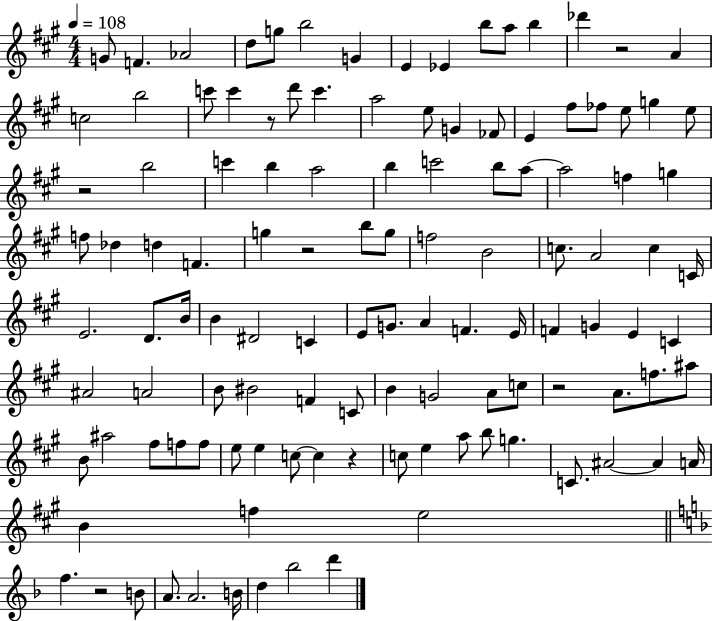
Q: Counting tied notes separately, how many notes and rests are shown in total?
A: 118